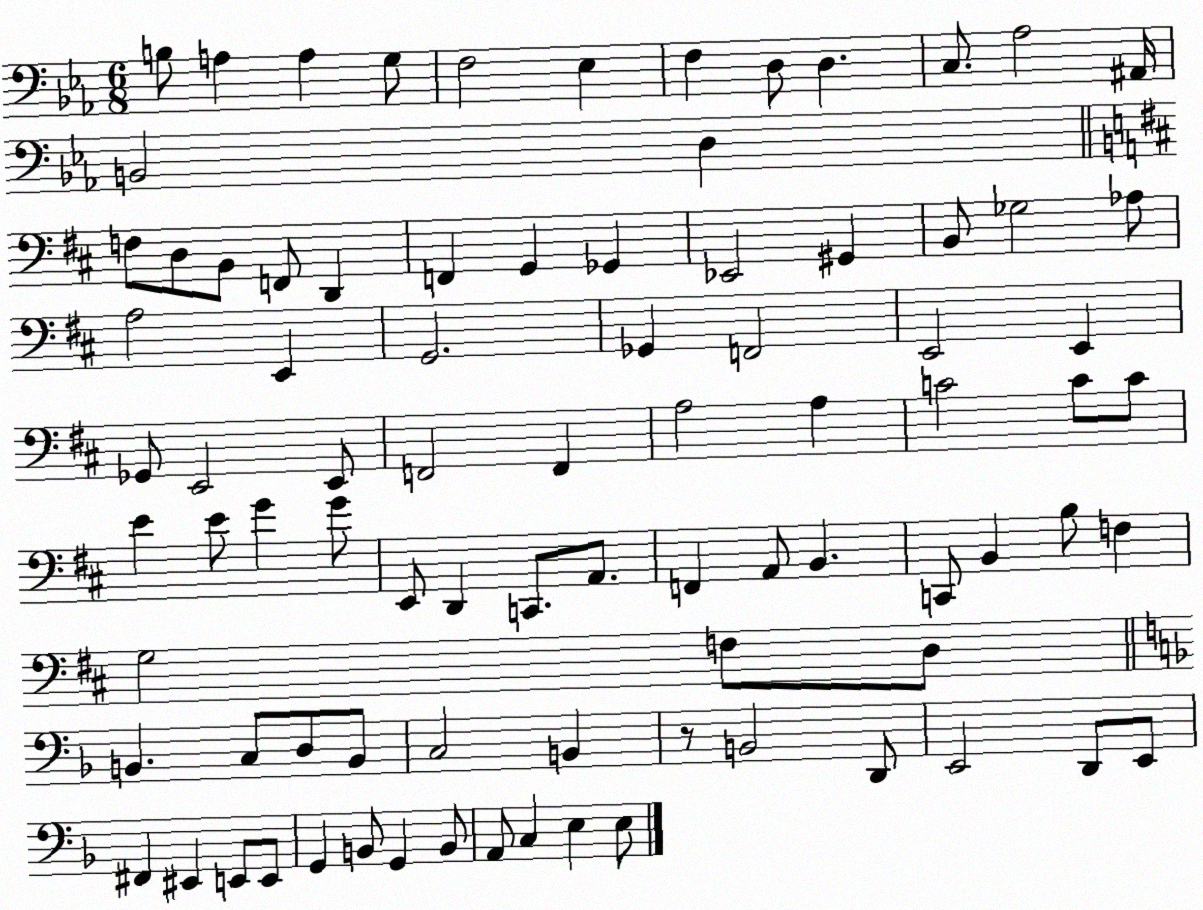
X:1
T:
M:6/8
L:1/8
K:Eb clef=bass
=B, =A,2 =A,2 G, | F,4 E,2 | F,2 D, D,3 | C,3/2 A,4 ^A,,/2 |
=B,,4 D,2 ||
K:D clef=bass
=F, D, B,, =F,, D,,2 | =F,,2 G,,2 _G,,2 | _E,,4 ^G,,2 | B,, _G,4 _A, |
A,4 E,,2 | G,,6 | _G,,2 =F,,4 | E,,4 E,,2 |
_G,, E,,4 E,, | =F,,4 =F,,2 | A,4 A,2 | =C4 =C =C |
E2 E G2 G | E,, D,,2 =C,,3/2 A,,3/2 | =F,,2 A,, B,,3 | =C,, B,,2 B, =F,2 |
G,4 =F, D, ||
K:Dm clef=bass
=B,,3 C, D, =B,, | C,4 =B,,2 | z =B,,4 D,, | E,,4 D,, E,, |
^F,,2 ^E,,2 =E,, =E,, | G,,2 =B,, G,,2 =B,, | A,, C,2 E,2 E, |]